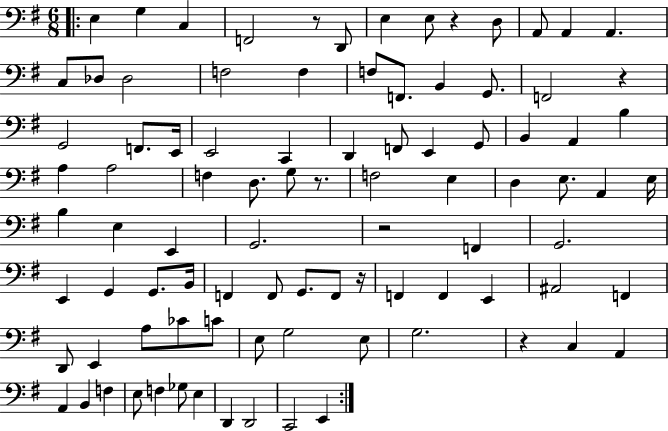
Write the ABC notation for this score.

X:1
T:
M:6/8
L:1/8
K:G clef=bass
|: E,2 G,2 C,2 | =F,,4 z D,, | E,2 E, z2 D, | A,, A,,2 A,,3 |
C, _D, _D,4 | =F,4 =F,2 | =F, =F,,3/2 B,,2 G,,3/2 | =F,,4 z2 |
G,,4 =F,,3/2 E,,/2 | E,,4 C,,2 | D,,2 =F,, E,,2 G,, | B,,2 A,,2 B,2 |
A,2 A,4 | =F,2 D,3/2 G, z3/2 | =F,4 E,2 | D,2 E,3/2 A,,2 E,/2 |
B,2 E,2 E,,2 | G,,6 | z4 =F,,2 | G,,6 |
E,,2 G,,2 G,,3/2 B,,/2 | =F,,2 =F,, G,,3/2 =F,, z/2 | =F,,2 =F,,2 E,,2 | ^A,,4 =F,,2 |
D,, E,,2 A, _C =C | E, G,4 E, | G,6 | z2 C,2 A,,2 |
A,,2 B,,2 =F,2 | E, =F,2 _G, E,2 | D,,2 D,,4 | C,,4 E,,2 :|